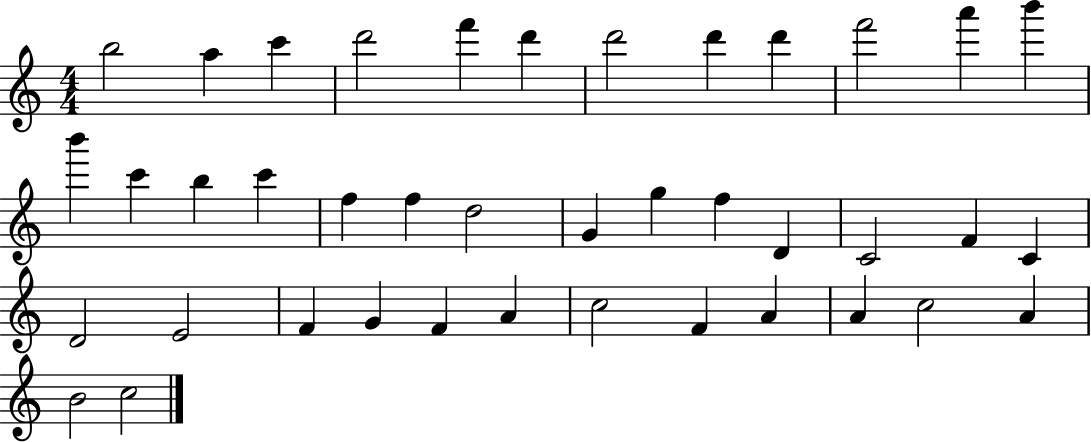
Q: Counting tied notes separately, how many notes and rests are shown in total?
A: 40